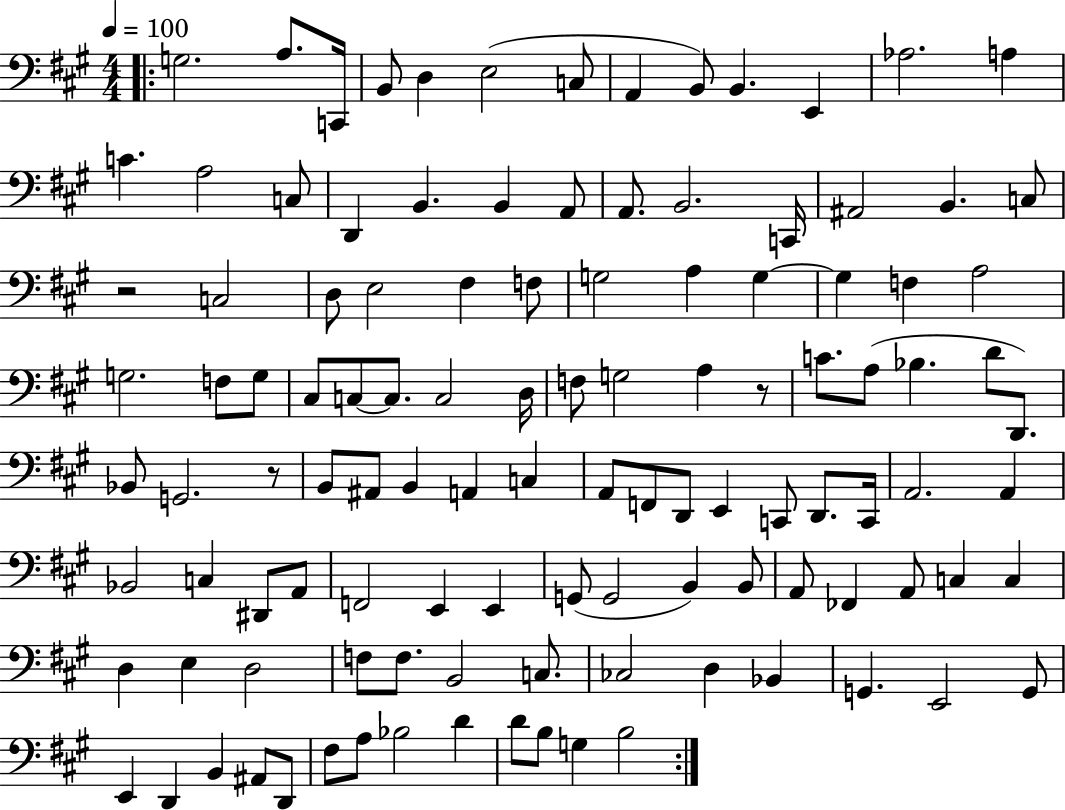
G3/h. A3/e. C2/s B2/e D3/q E3/h C3/e A2/q B2/e B2/q. E2/q Ab3/h. A3/q C4/q. A3/h C3/e D2/q B2/q. B2/q A2/e A2/e. B2/h. C2/s A#2/h B2/q. C3/e R/h C3/h D3/e E3/h F#3/q F3/e G3/h A3/q G3/q G3/q F3/q A3/h G3/h. F3/e G3/e C#3/e C3/e C3/e. C3/h D3/s F3/e G3/h A3/q R/e C4/e. A3/e Bb3/q. D4/e D2/e. Bb2/e G2/h. R/e B2/e A#2/e B2/q A2/q C3/q A2/e F2/e D2/e E2/q C2/e D2/e. C2/s A2/h. A2/q Bb2/h C3/q D#2/e A2/e F2/h E2/q E2/q G2/e G2/h B2/q B2/e A2/e Fb2/q A2/e C3/q C3/q D3/q E3/q D3/h F3/e F3/e. B2/h C3/e. Cb3/h D3/q Bb2/q G2/q. E2/h G2/e E2/q D2/q B2/q A#2/e D2/e F#3/e A3/e Bb3/h D4/q D4/e B3/e G3/q B3/h